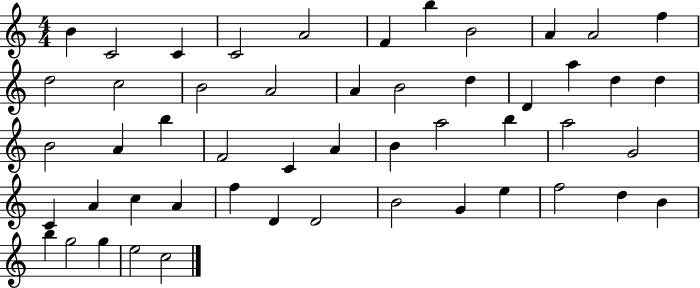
B4/q C4/h C4/q C4/h A4/h F4/q B5/q B4/h A4/q A4/h F5/q D5/h C5/h B4/h A4/h A4/q B4/h D5/q D4/q A5/q D5/q D5/q B4/h A4/q B5/q F4/h C4/q A4/q B4/q A5/h B5/q A5/h G4/h C4/q A4/q C5/q A4/q F5/q D4/q D4/h B4/h G4/q E5/q F5/h D5/q B4/q B5/q G5/h G5/q E5/h C5/h